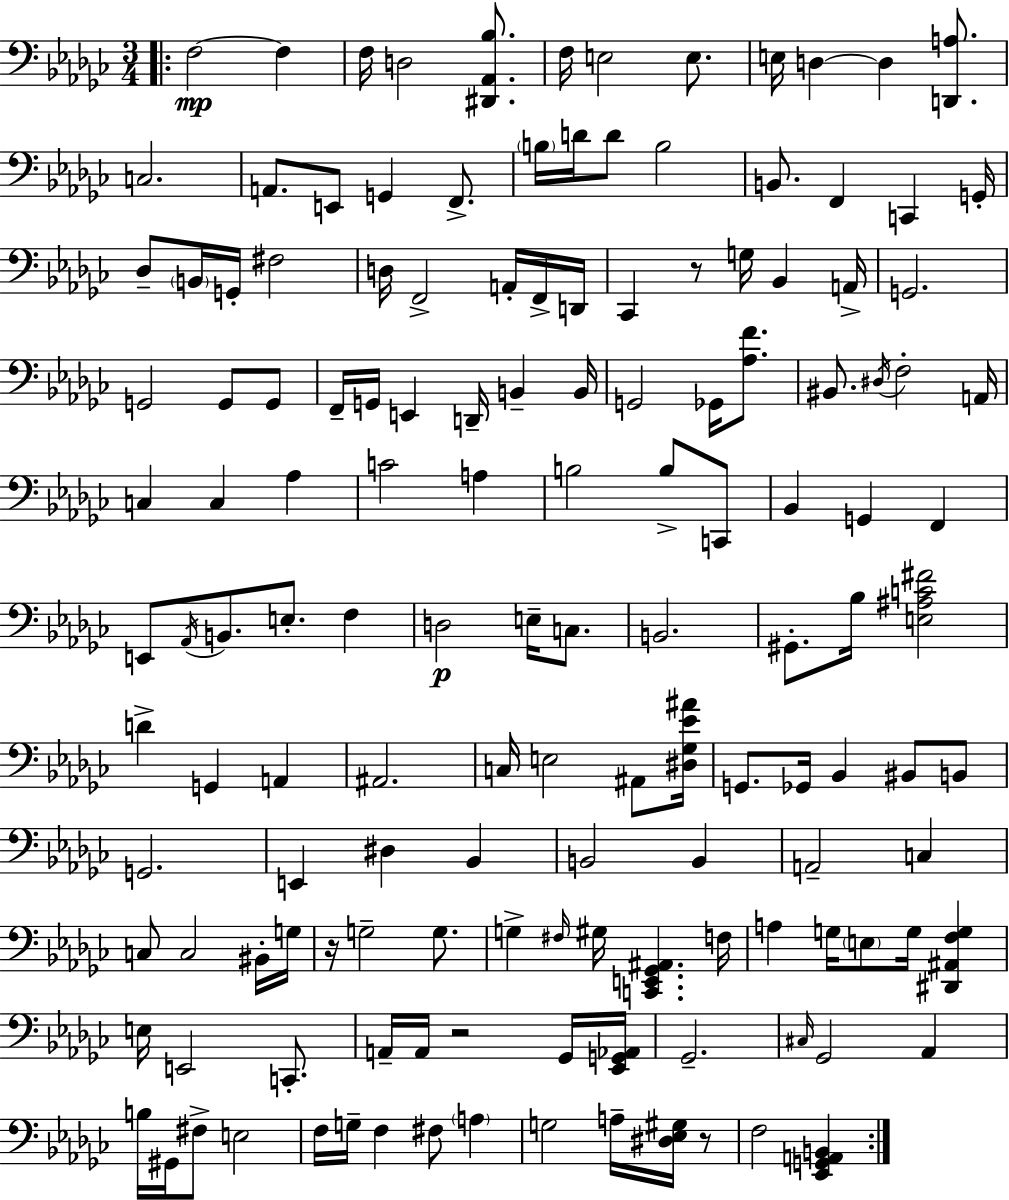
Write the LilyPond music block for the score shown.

{
  \clef bass
  \numericTimeSignature
  \time 3/4
  \key ees \minor
  \repeat volta 2 { \bar ".|:" f2~\mp f4 | f16 d2 <dis, aes, bes>8. | f16 e2 e8. | e16 d4~ d4 <d, a>8. | \break c2. | a,8. e,8 g,4 f,8.-> | \parenthesize b16 d'16 d'8 b2 | b,8. f,4 c,4 g,16-. | \break des8-- \parenthesize b,16 g,16-. fis2 | d16 f,2-> a,16-. f,16-> d,16 | ces,4 r8 g16 bes,4 a,16-> | g,2. | \break g,2 g,8 g,8 | f,16-- g,16 e,4 d,16-- b,4-- b,16 | g,2 ges,16 <aes f'>8. | bis,8. \acciaccatura { dis16 } f2-. a,16 | \break c4 c4 aes4 | c'2 a4 | b2 b8-> c,8 | bes,4 g,4 f,4 | \break e,8 \acciaccatura { aes,16 } b,8. e8.-. f4 | d2\p e16-- c8. | b,2. | gis,8.-. bes16 <e ais c' fis'>2 | \break d'4-> g,4 a,4 | ais,2. | c16 e2 ais,8 <dis ges ees' ais'>16 | g,8. ges,16 bes,4 bis,8 b,8 | \break g,2. | e,4 dis4 bes,4 | b,2 b,4 | a,2-- c4 | \break c8 c2 bis,16-. g16 | r16 g2-- g8. | g4-> \grace { fis16 } gis16 <c, e, ges, ais,>4. f16 | a4 g16 \parenthesize e8 g16 <dis, ais, f g>4 | \break e16 e,2 c,8.-. | a,16-- a,16 r2 ges,16 <ees, g, aes,>16 | ges,2.-- | \grace { cis16 } ges,2 aes,4 | \break b16 gis,16 fis8-> e2 | f16 g16-- f4 fis8 \parenthesize a4 | g2 a16-- <dis ees gis>16 r8 | f2 <ees, g, a, b,>4 | \break }
}